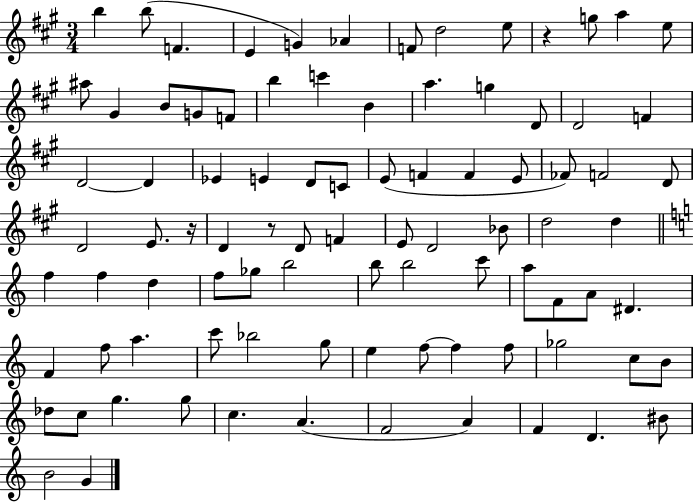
X:1
T:
M:3/4
L:1/8
K:A
b2 (b =F3 | E2 =G2) _A2 | =F d4 e | z2 =g a2 e |
^a G2 B =G =F | b2 =c'2 B2 | a3 =g2 D | D4 =F2 |
D4- D2 | _E2 =E2 D =C | (E =F2 =F2 E | _F) =F4 D |
D4 E3/2 z/2 | D2 z D =F2 | E D4 _B | d4 d2 ||
K:Am
f2 f2 d2 | f _g b4 | b b4 c' | a F A ^D3 |
F2 f a3 | c' _b4 g | e2 f- f2 f | _g4 c B |
_d c g3 g | c3 (A3 | F4 A2) | F2 D3 ^B |
B4 G2 |]